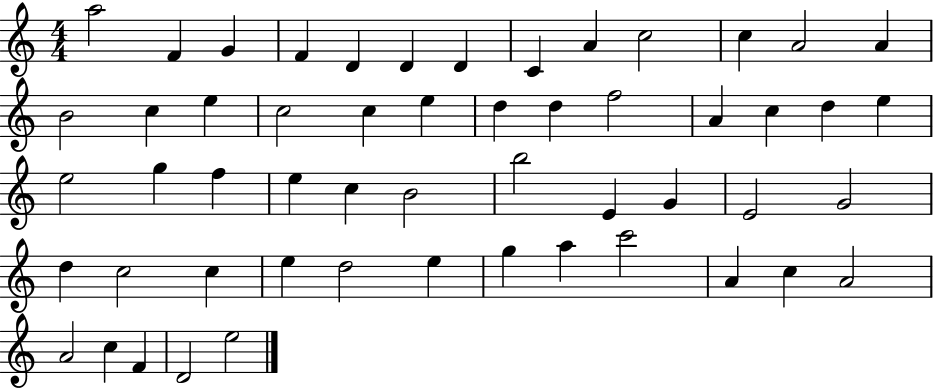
X:1
T:
M:4/4
L:1/8
K:C
a4 F2 G2 | F2 D2 D2 D2 | C2 A2 c4 | c2 A4 A2 |
B4 c2 e2 | c4 c2 e2 | d2 d2 f4 | A2 c2 d2 e2 |
e4 g2 f2 | e2 c2 B4 | b4 E2 G2 | E4 G4 |
d2 c4 c2 | e2 d4 e2 | g2 a2 c'4 | A2 c2 A4 |
A4 c2 F2 | D4 e4 |]